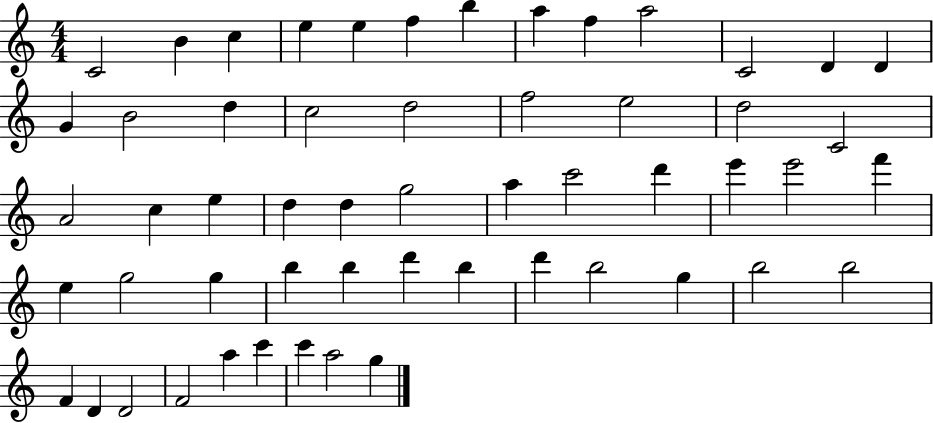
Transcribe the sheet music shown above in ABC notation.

X:1
T:
M:4/4
L:1/8
K:C
C4 B2 c2 | e2 e2 f2 b2 | a2 f2 a4 | C4 D2 D2 |
G2 B4 d2 | c4 d4 | f4 e4 | d4 C4 |
A4 c2 e2 | d2 d2 g4 | a2 c'4 d'2 | e'2 e'4 f'2 |
e2 g4 g2 | b2 b2 d'2 b2 | d'2 b4 g2 | b4 b4 |
F2 D2 D4 | F4 a2 c'2 | c'2 a4 g2 |]